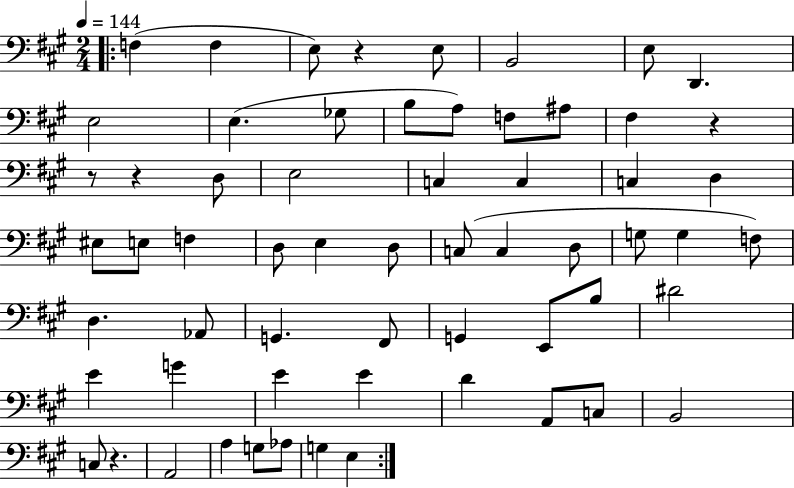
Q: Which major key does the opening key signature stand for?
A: A major